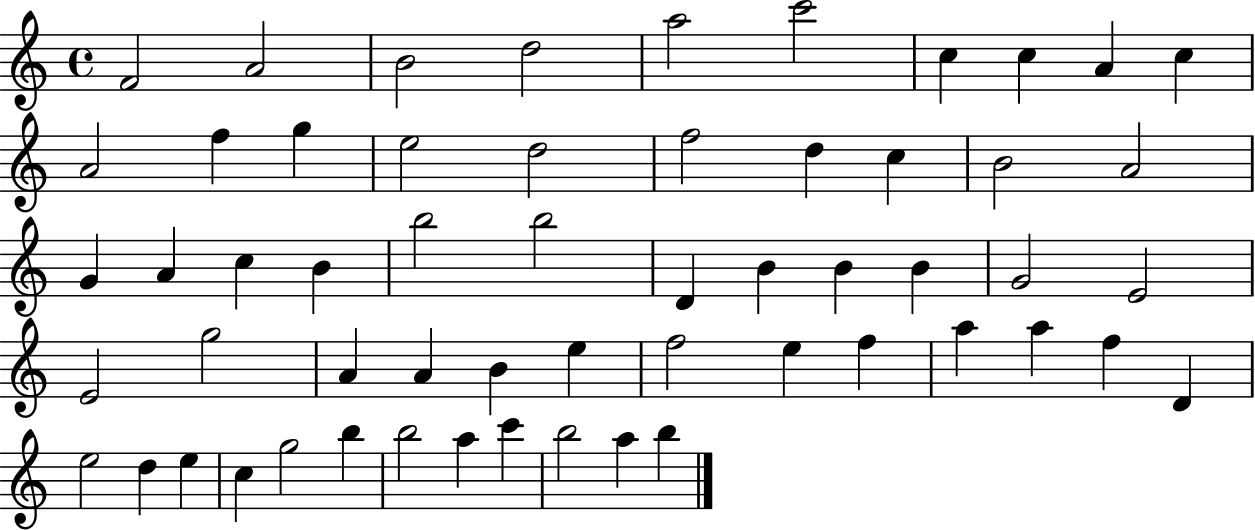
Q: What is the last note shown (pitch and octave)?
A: B5